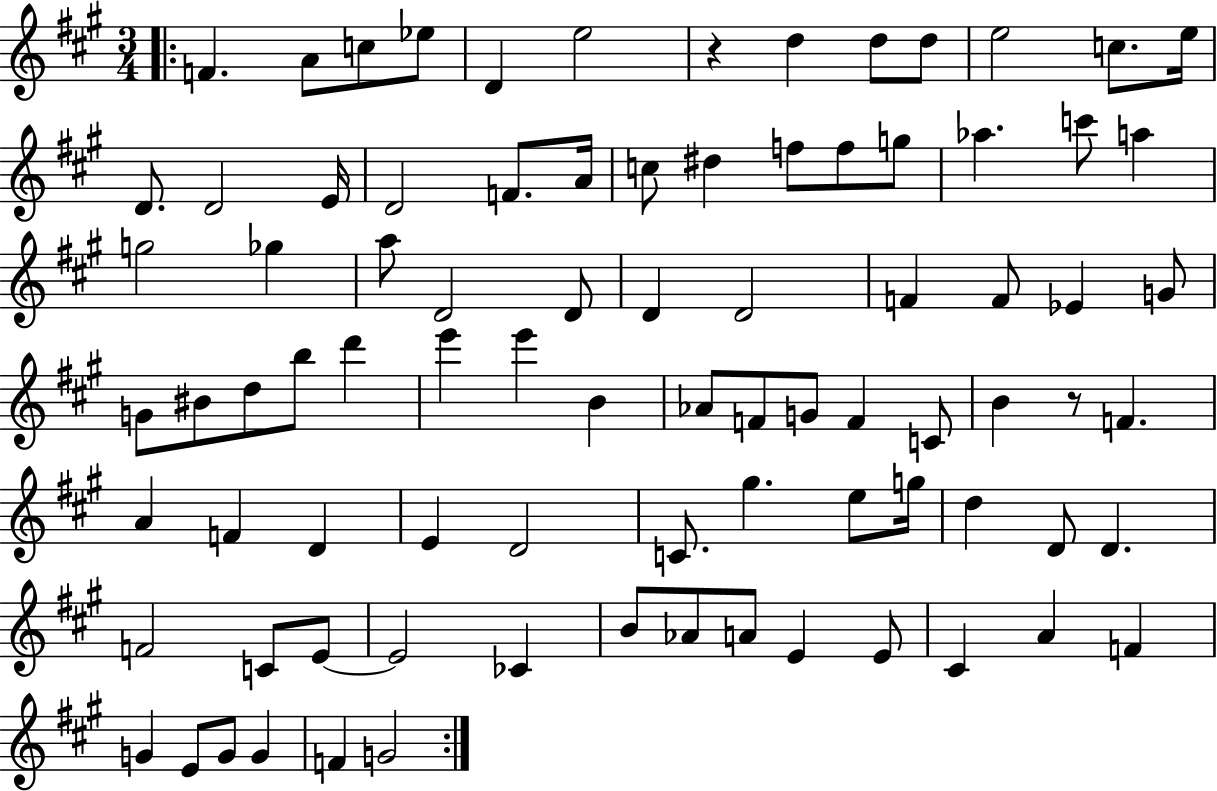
F4/q. A4/e C5/e Eb5/e D4/q E5/h R/q D5/q D5/e D5/e E5/h C5/e. E5/s D4/e. D4/h E4/s D4/h F4/e. A4/s C5/e D#5/q F5/e F5/e G5/e Ab5/q. C6/e A5/q G5/h Gb5/q A5/e D4/h D4/e D4/q D4/h F4/q F4/e Eb4/q G4/e G4/e B#4/e D5/e B5/e D6/q E6/q E6/q B4/q Ab4/e F4/e G4/e F4/q C4/e B4/q R/e F4/q. A4/q F4/q D4/q E4/q D4/h C4/e. G#5/q. E5/e G5/s D5/q D4/e D4/q. F4/h C4/e E4/e E4/h Cb4/q B4/e Ab4/e A4/e E4/q E4/e C#4/q A4/q F4/q G4/q E4/e G4/e G4/q F4/q G4/h